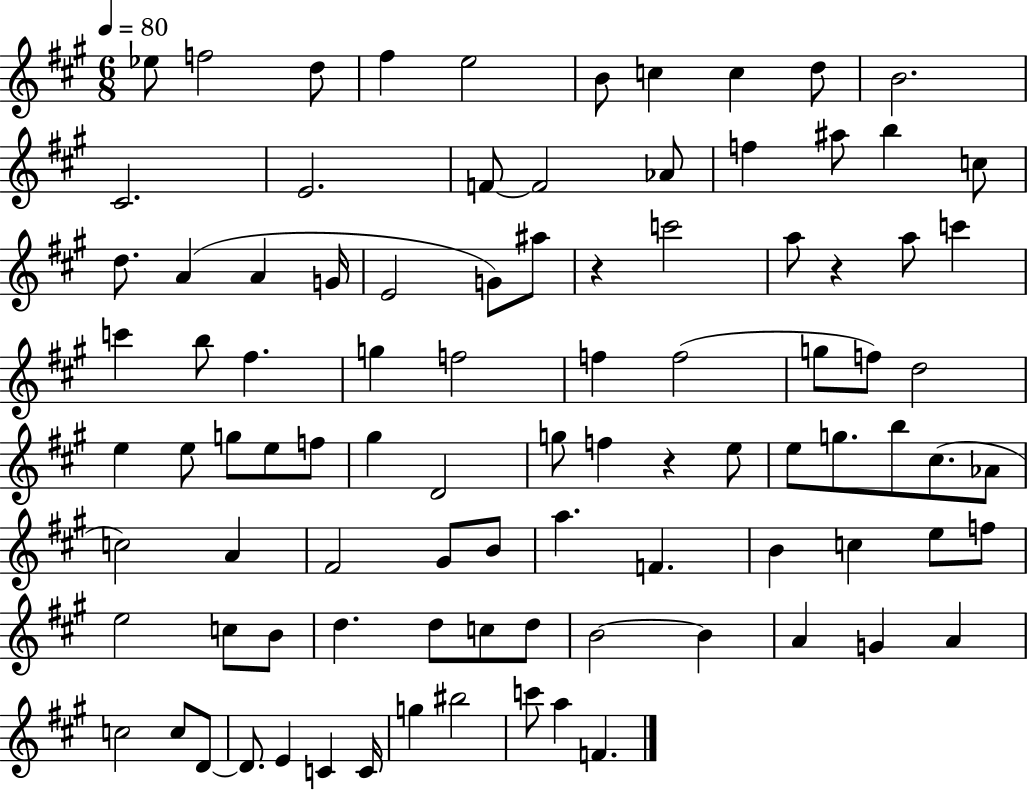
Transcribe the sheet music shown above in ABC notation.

X:1
T:
M:6/8
L:1/8
Q:1/4=80
K:A
_e =f4 d | f2 e4 | B =c2 =c2 d | B6 |
C6 | E6 | =F- =F4 _A | =f2 ^a b2 =c |
d3/2 (A2 A2 =G/2 | E4 =G) ^a | z2 =c'4 | a z2 a =c'2 |
=c'2 b f3 | =g2 =f4 | =f2 (=f4 | =g =f) d4 |
e2 e =g e =f | g2 D4 | =g =f2 z2 e | e =g3/2 b (c3/2 _A |
=c4) A2 | F4 G B | a3 =F3 | B2 =c2 e =f |
e4 =c B | d3 d =c d | B4- B2 | A2 =G2 A2 |
=c4 =c D- | D3/2 E2 =C2 =C/2 | =g2 ^b4 | =c' a2 =F3 |]